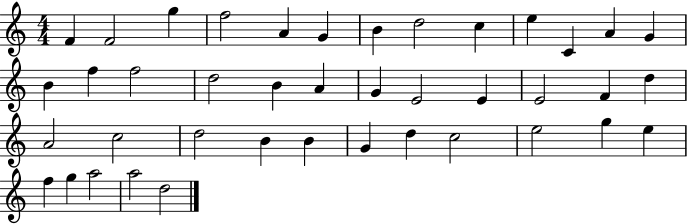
X:1
T:
M:4/4
L:1/8
K:C
F2 F4 g2 | f4 A2 G2 | B2 d4 c2 | e2 C2 A2 G2 |
B2 f2 f4 | d4 B2 A2 | G2 E4 E2 | E4 F2 d2 |
A4 c4 | d4 B2 B2 | G2 d2 c4 | e4 g2 e2 |
f2 g2 a4 | a4 d4 |]